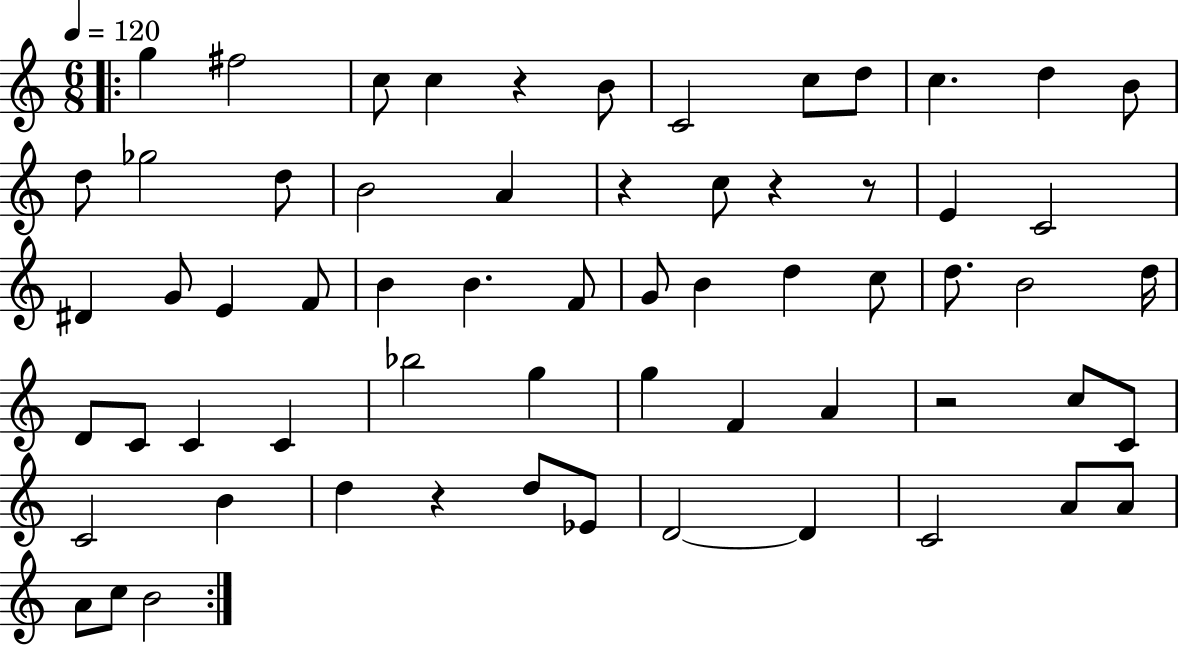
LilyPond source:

{
  \clef treble
  \numericTimeSignature
  \time 6/8
  \key c \major
  \tempo 4 = 120
  \repeat volta 2 { \bar ".|:" g''4 fis''2 | c''8 c''4 r4 b'8 | c'2 c''8 d''8 | c''4. d''4 b'8 | \break d''8 ges''2 d''8 | b'2 a'4 | r4 c''8 r4 r8 | e'4 c'2 | \break dis'4 g'8 e'4 f'8 | b'4 b'4. f'8 | g'8 b'4 d''4 c''8 | d''8. b'2 d''16 | \break d'8 c'8 c'4 c'4 | bes''2 g''4 | g''4 f'4 a'4 | r2 c''8 c'8 | \break c'2 b'4 | d''4 r4 d''8 ees'8 | d'2~ d'4 | c'2 a'8 a'8 | \break a'8 c''8 b'2 | }
}